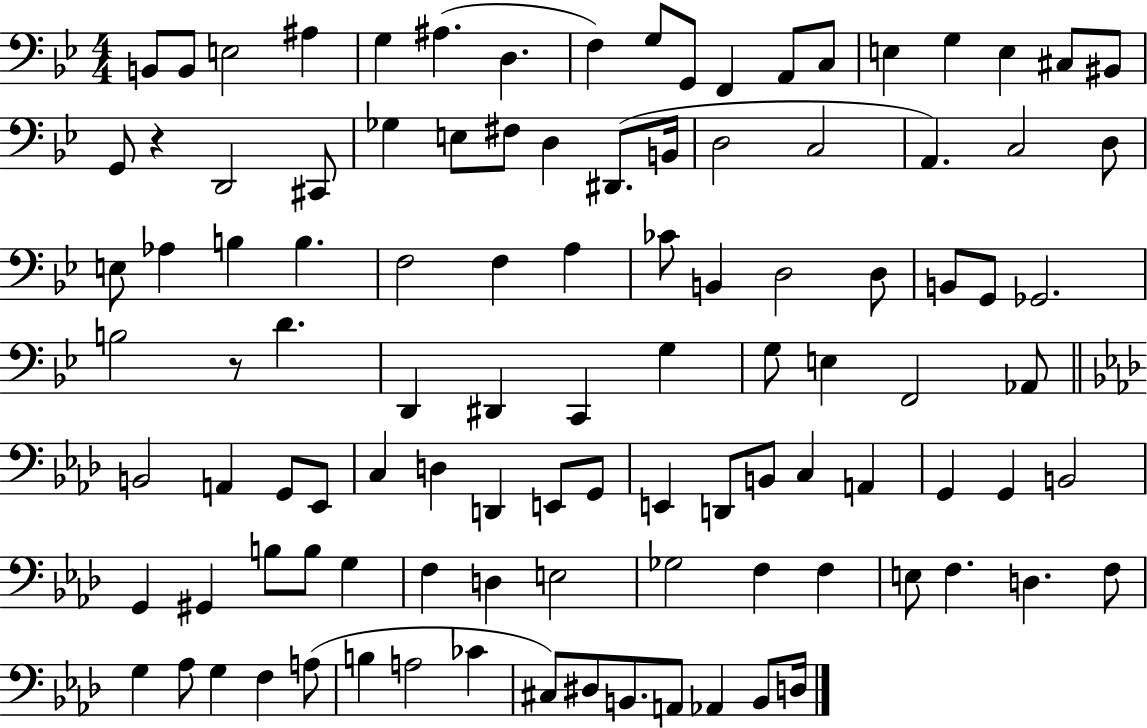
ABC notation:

X:1
T:
M:4/4
L:1/8
K:Bb clef=bass
=B,, =B,, =E,4 ^A,2 | G,2 (^A,3 D,3 | F,2) G, G,, F,,2 A,, C, | =E,2 G,2 =E,2 ^C, ^B,, |
G,, z2 D,,4 ^C,, | _G,2 =E, ^F, D,2 (^D,,3/2 =B,,/2 | D,4 C,4 | A,,3) C,4 D, |
=E, _A,2 =B,2 =B,3 | F,4 F,2 A,2 | _C =B,,2 D,4 D, | =B,, G,, _G,,6 |
=B,4 z D3 | D,,2 ^D,,2 C,,2 G,2 | G, =E,2 F,,4 _A,, ||
K:Ab clef=bass
=B,,4 =A,,2 G,, E,, | C,2 =D,2 =D,,2 =E,, G,, | =E,,2 =D,, =B,, C,2 =A,,2 | G,,2 G,,2 =B,,4 |
G,,2 ^G,,2 =B, =B, =G,2 | F,2 =D,2 =E,4 | _G,4 F,2 F,2 | =E, F,3 =D,3 F, |
G,2 A, G,2 F,2 (=A, | =B,2 =A,4 _C2 | ^C,) ^D, =B,,3/2 =A,, _A,,2 =B,, =D,/2 |]